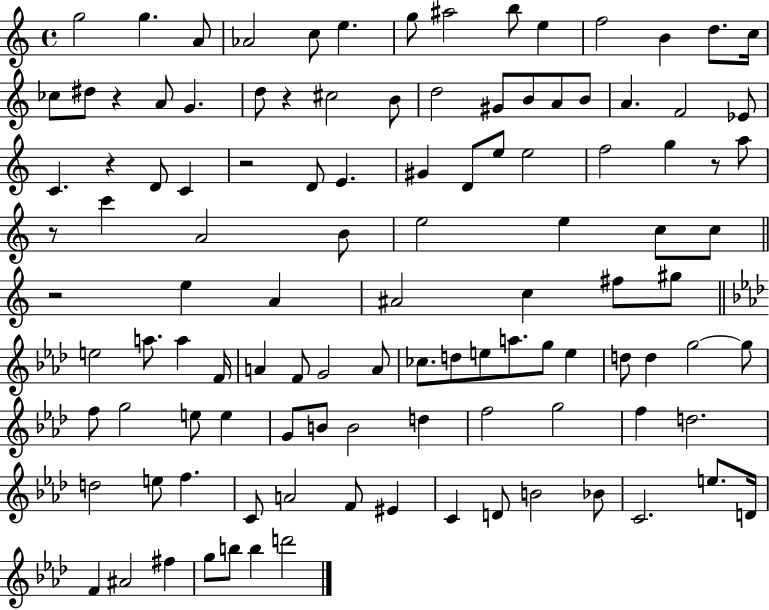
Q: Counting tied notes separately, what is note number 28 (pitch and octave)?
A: F4